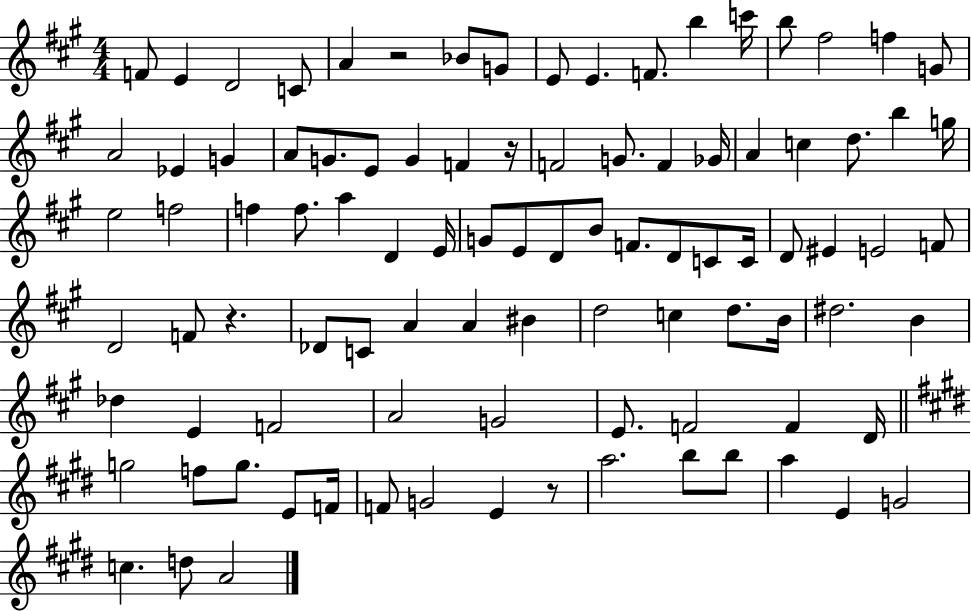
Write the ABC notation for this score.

X:1
T:
M:4/4
L:1/8
K:A
=F E2 D4 =C | A2 z4 _B =G | E E3 =F3/2 b2 =c'/2 | b f4 =f2 =G |
A4 _E2 =G2 | A =G3/2 E =G2 =F2 z/2 | =F4 =G3/2 =F2 _G/2 | A2 =c2 d3/2 b2 =g/2 |
e4 =f4 | =f2 =f3/2 a2 D2 E/2 | =G E D B =F3/2 D =C =C/2 | D ^E2 =E4 =F |
D4 =F z3 | _D =C A2 A2 ^B2 | d4 =c2 d3/2 B/2 | ^d6 B2 |
_d2 E2 =F4 | A4 =G4 | E3/2 =F4 =F2 D/2 ||
K:E
=g4 =f =g3/2 E =F/2 | =F =G4 E2 z | a6 b b | a2 E2 =G4 |
=c3 =d A4 |]